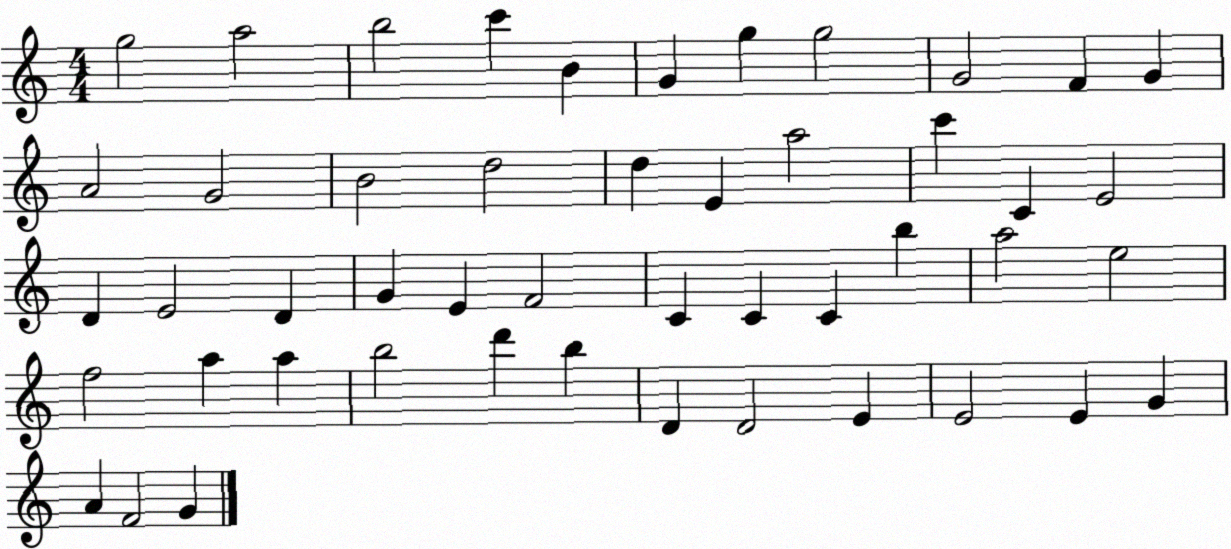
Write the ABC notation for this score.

X:1
T:
M:4/4
L:1/8
K:C
g4 a4 | b4 c'2 B2 | G2 g2 g4 | G4 F2 G2 |
A4 G4 | B4 d4 | d2 E2 a4 | c'2 C2 E4 |
D2 E4 D2 | G2 E2 F4 | C2 C2 C2 b2 | a4 e4 |
f4 a2 a2 | b4 d'2 b2 | D2 D4 E2 | E4 E2 G2 |
A2 F4 G2 |]